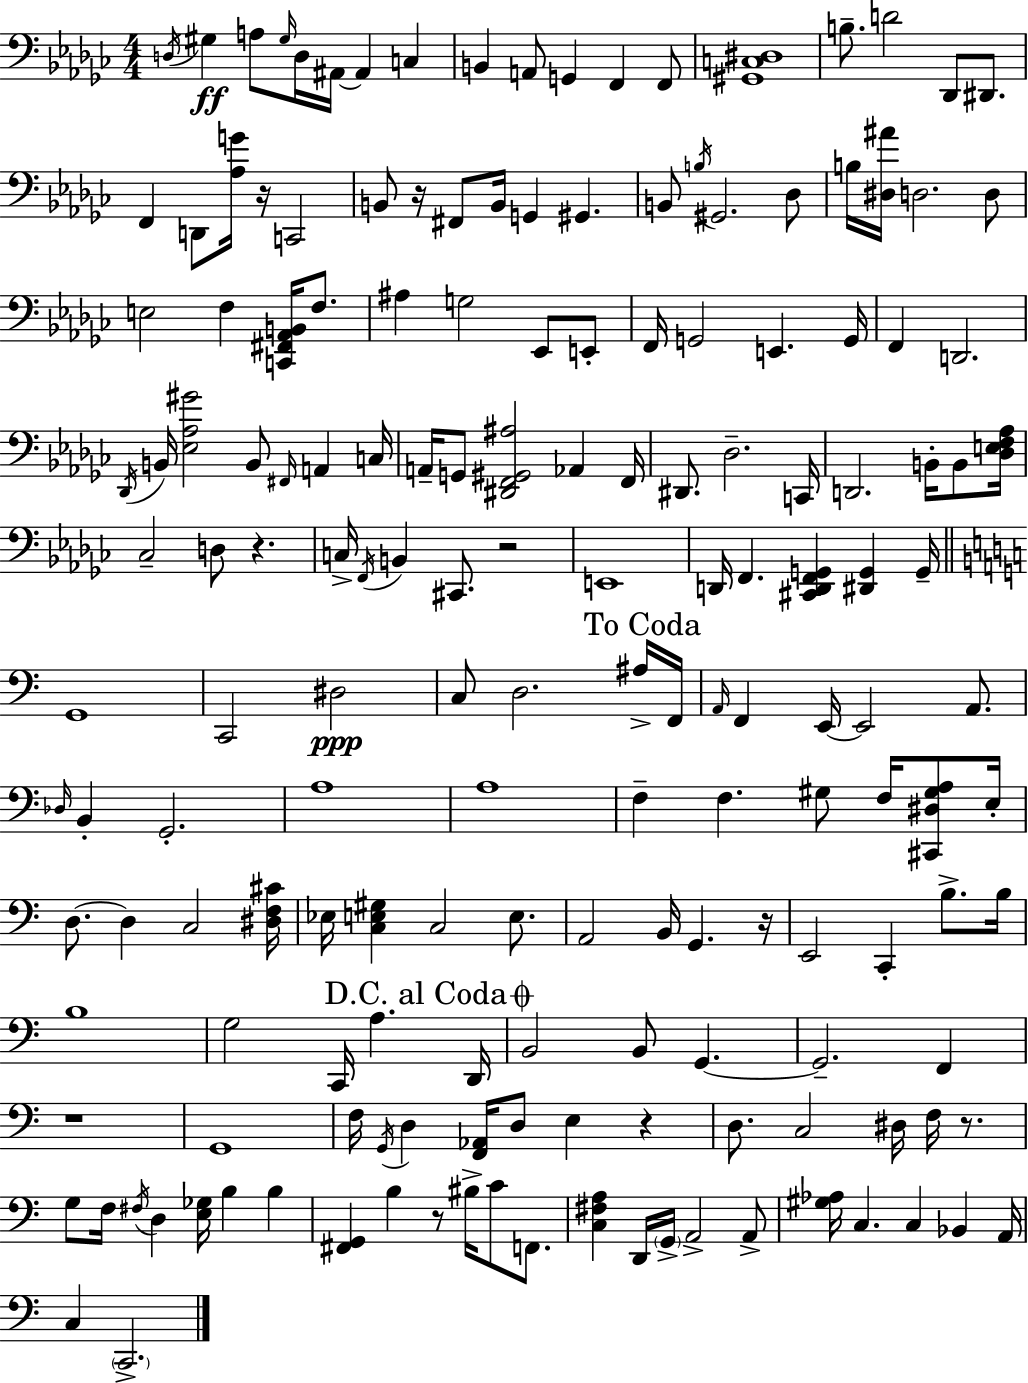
X:1
T:
M:4/4
L:1/8
K:Ebm clef=bass
{/=D,/2} !ff!^G,2 =A, {^G,/2} =D,/2 ^A,,/2- ^A,,2 =C,2 | =B,,2 =A,, =G,,2 F,,2 F,, | [^G,,=C,^D,]8 | !tenuto!=B,3/2 =D4 _D,, ^D,,3/2 |
F,,2 =D,, [A,=G]/2 z/2 =C,,4 | =B,, z/2 ^F,, =B,,/2 =G,,2 ^G,,3 | =B,, {/=B,/2} ^G,,6 D, | =B,/2 [^D,^A]/2 =D,6 =D, |
=E,4 F,2 [=C,,^F,,A,,=B,,]/2 =F,3/2 | ^A,2 =G,4 E,, .=E,, | F,,/2 =G,,4 =E,,3 =G,,/2 | F,,2 =D,,6 |
{/D,,/2} =B,,/2 [E,A,^G]4 =B,, {^F,,/2} =A,,2 =C,/2 | !tenuto!=A,,/2 =G,, [^D,,F,,^G,,^A,]4 _A,,2 F,,/2 | ^D,,3/2 !tenuto!_D,6 =C,,/2 | =D,,6 .=B,,/2 =B,, [_D,=E,F,A,]/2 |
!tenuto!C,4 =D, z3 | !accent!=C,/2 {/F,,/2} =B,,2 ^C,,3/2 z4 | =E,,8 | =D,,/2 F,,3 [^C,,=D,,F,,=G,,]2 [^D,,=G,,]2 !tenuto!=G,,/2 ||
K:C clef=bass
G,,8 | C,,4 !ppp!^D,4 | C, D,6 !accent!^A,/2 F,,/2 "^To Coda"| {A,,/2} F,,2 E,,/2- E,,4 A,,3/2 |
{_D,/2} .B,,2 .G,,6 | A,8 | A,8 | !tenuto!F,2 F,3 ^G, F,/2 [^C,,^D,^G,A,] .E,/2 |
D,3/2- D,2 C,4 [^D,F,^C]/2 | _E,/2 [C,=E,^G,]2 C,4 =E,3/2 | A,,4 B,,/2 G,,3 z/2 | E,,4 .C,,2 !accent!B,3/2 B,/2 |
B,8 | G,4 C,,/2 A,3 D,,/2 "^D.C. al Coda"| !coda!B,,4 B,, G,,3- | !tenuto!G,,6 F,,2 |
z8 | G,,8 | F,/2 {/G,,/2} D,2 [F,,_A,,]/2 D, E,2 z2 | D,3/2 C,4 ^D,/2 F,/2 z3/2 |
G, F,/2 {/^F,/2} D,2 [E,_G,]/2 B,2 B,2 | [^F,,G,,]2 B,2 z !accent!^B,/2 C =F,,3/2 | [C,^F,A,]2 D,,/2 !accent!G,,/2 !accent!A,,4 !accent!A,, | [^G,_A,]/2 C,3 C,2 _B,,2 =A,,/2 |
C,2 !accent!C,,6 |]